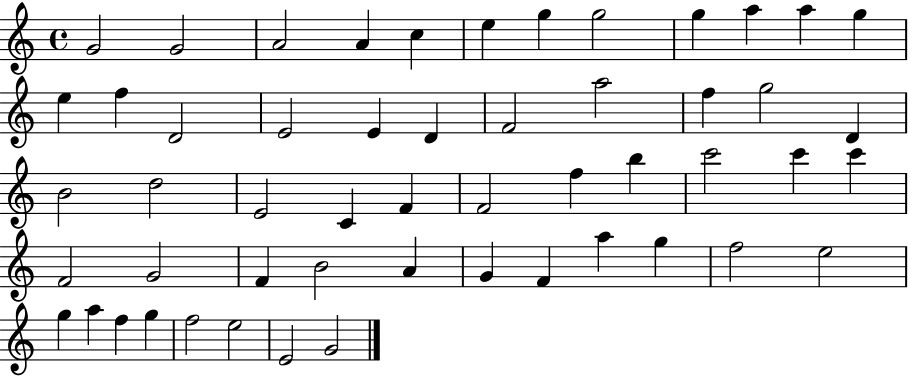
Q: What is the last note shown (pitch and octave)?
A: G4